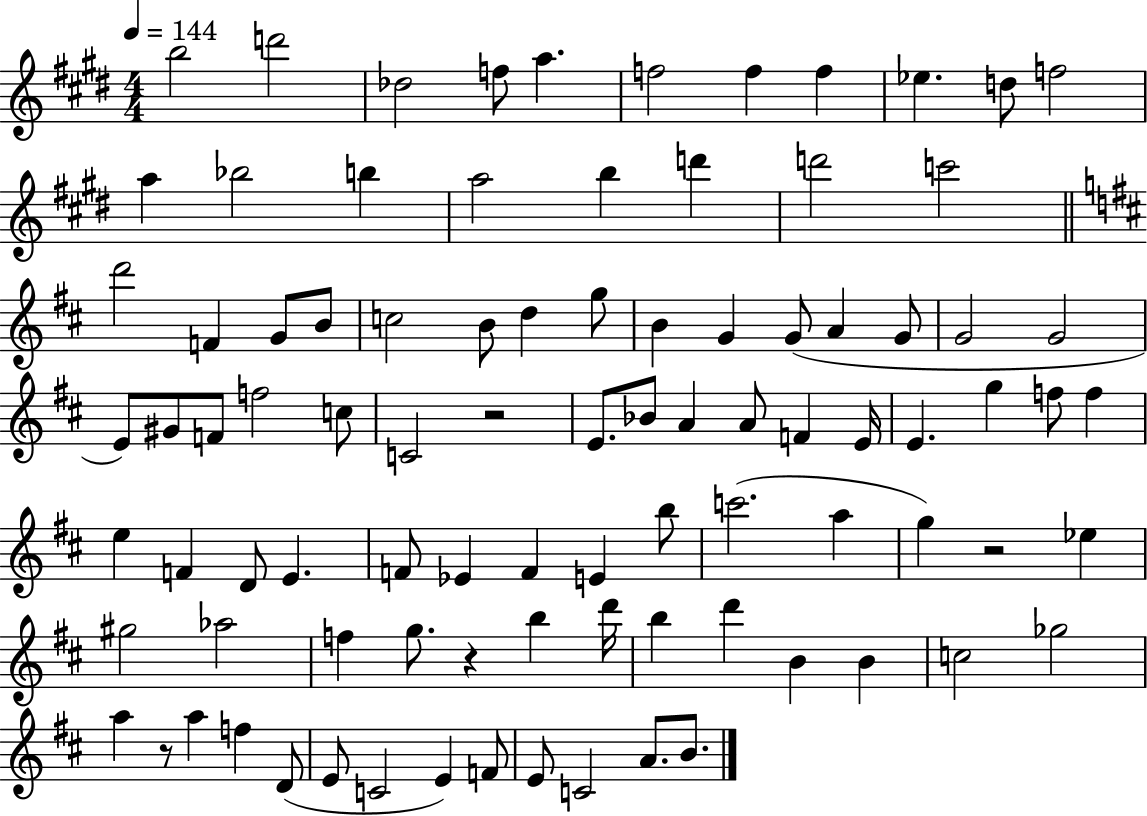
{
  \clef treble
  \numericTimeSignature
  \time 4/4
  \key e \major
  \tempo 4 = 144
  b''2 d'''2 | des''2 f''8 a''4. | f''2 f''4 f''4 | ees''4. d''8 f''2 | \break a''4 bes''2 b''4 | a''2 b''4 d'''4 | d'''2 c'''2 | \bar "||" \break \key d \major d'''2 f'4 g'8 b'8 | c''2 b'8 d''4 g''8 | b'4 g'4 g'8( a'4 g'8 | g'2 g'2 | \break e'8) gis'8 f'8 f''2 c''8 | c'2 r2 | e'8. bes'8 a'4 a'8 f'4 e'16 | e'4. g''4 f''8 f''4 | \break e''4 f'4 d'8 e'4. | f'8 ees'4 f'4 e'4 b''8 | c'''2.( a''4 | g''4) r2 ees''4 | \break gis''2 aes''2 | f''4 g''8. r4 b''4 d'''16 | b''4 d'''4 b'4 b'4 | c''2 ges''2 | \break a''4 r8 a''4 f''4 d'8( | e'8 c'2 e'4) f'8 | e'8 c'2 a'8. b'8. | \bar "|."
}